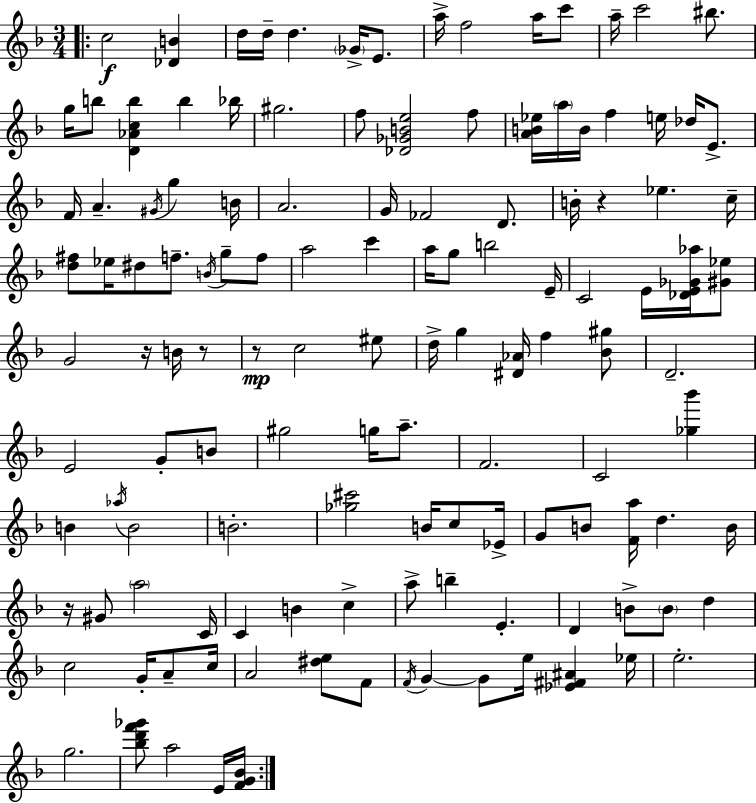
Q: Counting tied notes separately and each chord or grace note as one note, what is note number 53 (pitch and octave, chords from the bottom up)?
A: G5